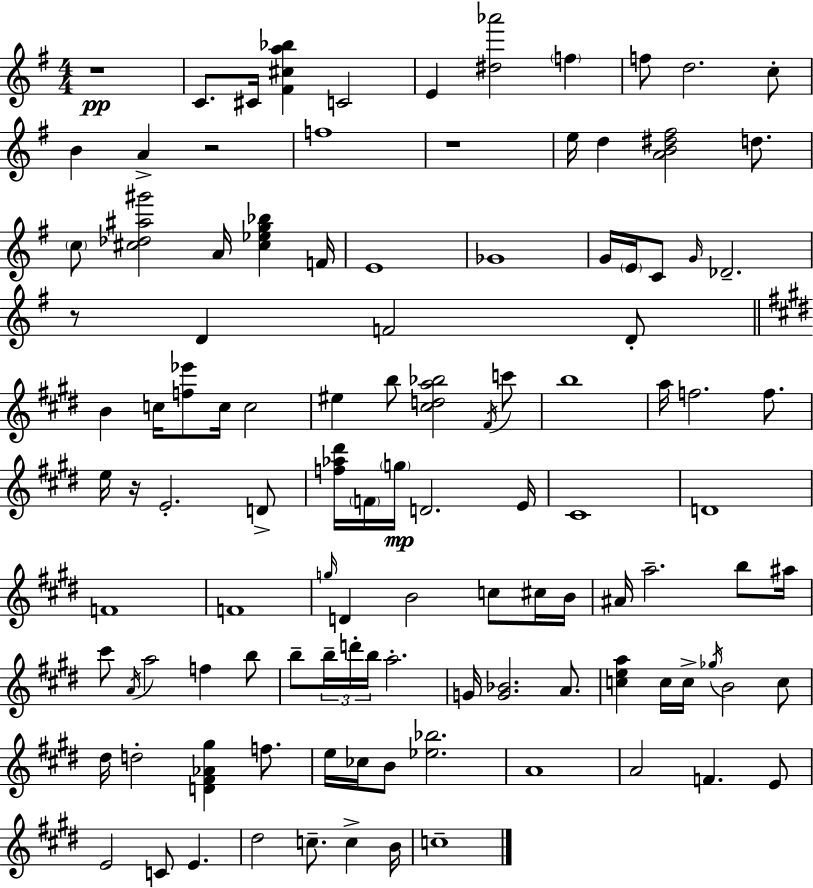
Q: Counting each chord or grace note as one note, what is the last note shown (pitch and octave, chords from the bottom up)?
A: C5